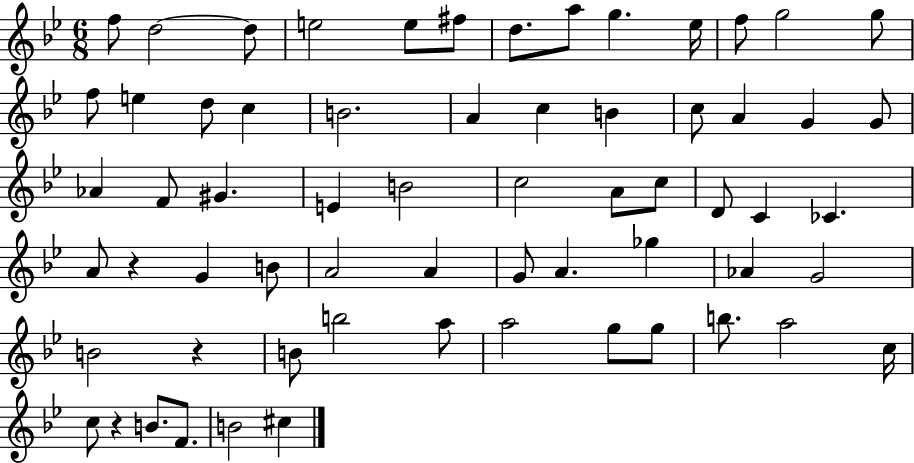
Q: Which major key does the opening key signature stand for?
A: Bb major